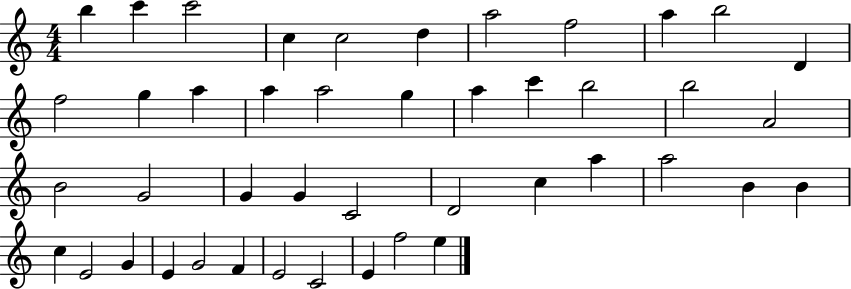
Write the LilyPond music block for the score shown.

{
  \clef treble
  \numericTimeSignature
  \time 4/4
  \key c \major
  b''4 c'''4 c'''2 | c''4 c''2 d''4 | a''2 f''2 | a''4 b''2 d'4 | \break f''2 g''4 a''4 | a''4 a''2 g''4 | a''4 c'''4 b''2 | b''2 a'2 | \break b'2 g'2 | g'4 g'4 c'2 | d'2 c''4 a''4 | a''2 b'4 b'4 | \break c''4 e'2 g'4 | e'4 g'2 f'4 | e'2 c'2 | e'4 f''2 e''4 | \break \bar "|."
}